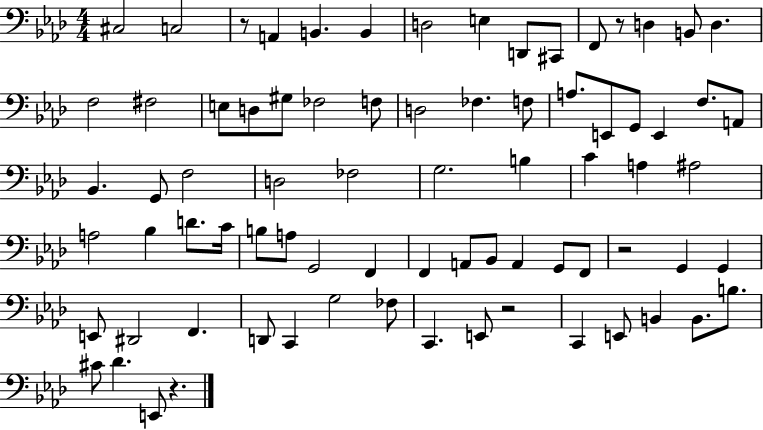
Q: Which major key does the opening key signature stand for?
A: Ab major